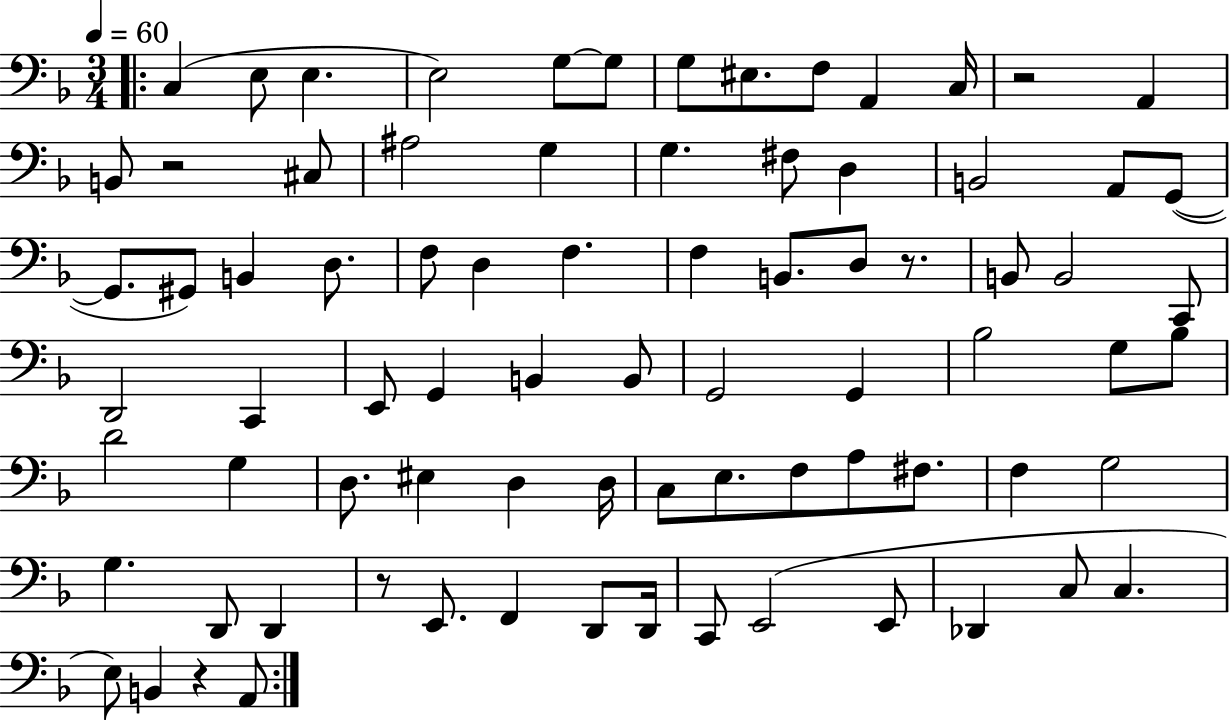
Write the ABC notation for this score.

X:1
T:
M:3/4
L:1/8
Q:1/4=60
K:F clef=bass
|: (C,2 E, E,3 | E,4) G,- G, | G, ^E,3/2 F, A,,2 C,/2 | z4 A,,2 |
=B,, z4 ^C, | ^A,4 G,2 | G,3 ^F, D,2 | =B,,4 A,, (G,,- |
G,,3/2 ^G,,) =B,,2 D,3/2 | F, D,2 F,3 | F,2 =B,,3/2 D, z3/2 | =B,, =B,,4 C,, |
D,,4 C,,2 | E,, G,,2 =B,,2 =B,, | G,,4 G,,2 | B,4 G, B, |
D4 G,2 | D,3/2 ^E,2 D,2 D,/2 | C, E,3/2 F, A, ^F,3/2 | F,2 G,4 |
G,3 D,, D,,2 | z E,,3/2 F,,2 D,, D,,/2 | C,, (E,,4 E,, | _D,,2 C, C,3 |
E,) =B,,2 z2 A,, :|